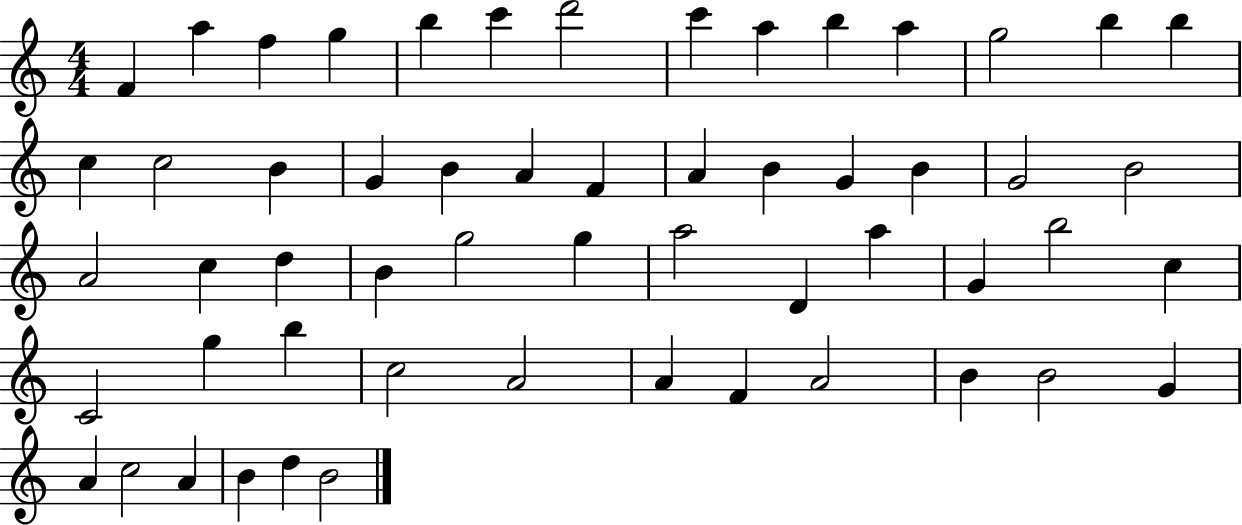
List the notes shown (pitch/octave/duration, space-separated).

F4/q A5/q F5/q G5/q B5/q C6/q D6/h C6/q A5/q B5/q A5/q G5/h B5/q B5/q C5/q C5/h B4/q G4/q B4/q A4/q F4/q A4/q B4/q G4/q B4/q G4/h B4/h A4/h C5/q D5/q B4/q G5/h G5/q A5/h D4/q A5/q G4/q B5/h C5/q C4/h G5/q B5/q C5/h A4/h A4/q F4/q A4/h B4/q B4/h G4/q A4/q C5/h A4/q B4/q D5/q B4/h